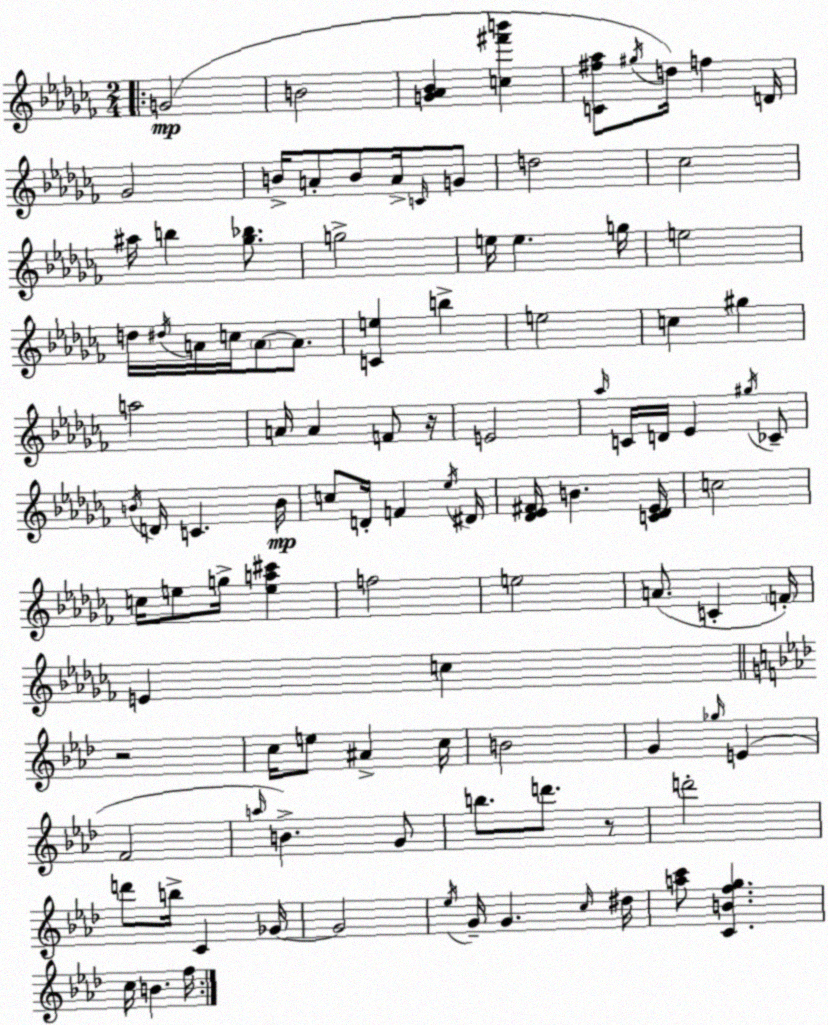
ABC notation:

X:1
T:
M:2/4
L:1/8
K:Abm
|: (!mp!=G4 | =B4 | [=GAB]2 [=c^f'=b']2 | [=C^fa] {/^g/2} =d/2) =f2 =D/2 |
G4 | !accent!=B/2 .=A =B !accent!=A/2 {=C/2} =G | =d4 | c4 |
^a/2 =b2 [g_b]3/2 | !accent!=g4 | =e/2 =e3 =g/2 | =e4 |
=d/2 {/^d/2} =A/2 =c/2 =A- =A3/2 | [=C=e]2 !accent!=b2 | =e4 | =c2 ^g2 |
=a4 | =A/2 =A2 =F z/2 | =E4 | {a/2} =C/2 =D/2 E2 {/^g/2} !tenuto!_C |
{/=B/2} =D/2 =C3 !mp!=B/2 | =c .=D/2 =F2 {/e/2} ^D/2 | [DE^F]/2 =B3 [=CDE]/2 | =c4 |
=c/2 =e !accent!=g/2 [=e=a^c']2 | =f4 | =e4 | (=A3/2 .=C2 .=F/2) |
=E2 =c2 ||
K:Ab
z4 | c/2 =e !accent!^A2 c/2 | =B4 | G2 {_g/2} (=E2 |
F4 | {=a/2} !accent!=B3) G | =b3/2 =d'3/2 z | .=d'4 |
=d' !accent!=b/2 C2 _G/2- | _G4 | {/e/2} !tenuto!G/2 G3 {c/2} ^d/2 | [=ac'] [C=Bfg]3 |
c/2 =B3 f/2 :|